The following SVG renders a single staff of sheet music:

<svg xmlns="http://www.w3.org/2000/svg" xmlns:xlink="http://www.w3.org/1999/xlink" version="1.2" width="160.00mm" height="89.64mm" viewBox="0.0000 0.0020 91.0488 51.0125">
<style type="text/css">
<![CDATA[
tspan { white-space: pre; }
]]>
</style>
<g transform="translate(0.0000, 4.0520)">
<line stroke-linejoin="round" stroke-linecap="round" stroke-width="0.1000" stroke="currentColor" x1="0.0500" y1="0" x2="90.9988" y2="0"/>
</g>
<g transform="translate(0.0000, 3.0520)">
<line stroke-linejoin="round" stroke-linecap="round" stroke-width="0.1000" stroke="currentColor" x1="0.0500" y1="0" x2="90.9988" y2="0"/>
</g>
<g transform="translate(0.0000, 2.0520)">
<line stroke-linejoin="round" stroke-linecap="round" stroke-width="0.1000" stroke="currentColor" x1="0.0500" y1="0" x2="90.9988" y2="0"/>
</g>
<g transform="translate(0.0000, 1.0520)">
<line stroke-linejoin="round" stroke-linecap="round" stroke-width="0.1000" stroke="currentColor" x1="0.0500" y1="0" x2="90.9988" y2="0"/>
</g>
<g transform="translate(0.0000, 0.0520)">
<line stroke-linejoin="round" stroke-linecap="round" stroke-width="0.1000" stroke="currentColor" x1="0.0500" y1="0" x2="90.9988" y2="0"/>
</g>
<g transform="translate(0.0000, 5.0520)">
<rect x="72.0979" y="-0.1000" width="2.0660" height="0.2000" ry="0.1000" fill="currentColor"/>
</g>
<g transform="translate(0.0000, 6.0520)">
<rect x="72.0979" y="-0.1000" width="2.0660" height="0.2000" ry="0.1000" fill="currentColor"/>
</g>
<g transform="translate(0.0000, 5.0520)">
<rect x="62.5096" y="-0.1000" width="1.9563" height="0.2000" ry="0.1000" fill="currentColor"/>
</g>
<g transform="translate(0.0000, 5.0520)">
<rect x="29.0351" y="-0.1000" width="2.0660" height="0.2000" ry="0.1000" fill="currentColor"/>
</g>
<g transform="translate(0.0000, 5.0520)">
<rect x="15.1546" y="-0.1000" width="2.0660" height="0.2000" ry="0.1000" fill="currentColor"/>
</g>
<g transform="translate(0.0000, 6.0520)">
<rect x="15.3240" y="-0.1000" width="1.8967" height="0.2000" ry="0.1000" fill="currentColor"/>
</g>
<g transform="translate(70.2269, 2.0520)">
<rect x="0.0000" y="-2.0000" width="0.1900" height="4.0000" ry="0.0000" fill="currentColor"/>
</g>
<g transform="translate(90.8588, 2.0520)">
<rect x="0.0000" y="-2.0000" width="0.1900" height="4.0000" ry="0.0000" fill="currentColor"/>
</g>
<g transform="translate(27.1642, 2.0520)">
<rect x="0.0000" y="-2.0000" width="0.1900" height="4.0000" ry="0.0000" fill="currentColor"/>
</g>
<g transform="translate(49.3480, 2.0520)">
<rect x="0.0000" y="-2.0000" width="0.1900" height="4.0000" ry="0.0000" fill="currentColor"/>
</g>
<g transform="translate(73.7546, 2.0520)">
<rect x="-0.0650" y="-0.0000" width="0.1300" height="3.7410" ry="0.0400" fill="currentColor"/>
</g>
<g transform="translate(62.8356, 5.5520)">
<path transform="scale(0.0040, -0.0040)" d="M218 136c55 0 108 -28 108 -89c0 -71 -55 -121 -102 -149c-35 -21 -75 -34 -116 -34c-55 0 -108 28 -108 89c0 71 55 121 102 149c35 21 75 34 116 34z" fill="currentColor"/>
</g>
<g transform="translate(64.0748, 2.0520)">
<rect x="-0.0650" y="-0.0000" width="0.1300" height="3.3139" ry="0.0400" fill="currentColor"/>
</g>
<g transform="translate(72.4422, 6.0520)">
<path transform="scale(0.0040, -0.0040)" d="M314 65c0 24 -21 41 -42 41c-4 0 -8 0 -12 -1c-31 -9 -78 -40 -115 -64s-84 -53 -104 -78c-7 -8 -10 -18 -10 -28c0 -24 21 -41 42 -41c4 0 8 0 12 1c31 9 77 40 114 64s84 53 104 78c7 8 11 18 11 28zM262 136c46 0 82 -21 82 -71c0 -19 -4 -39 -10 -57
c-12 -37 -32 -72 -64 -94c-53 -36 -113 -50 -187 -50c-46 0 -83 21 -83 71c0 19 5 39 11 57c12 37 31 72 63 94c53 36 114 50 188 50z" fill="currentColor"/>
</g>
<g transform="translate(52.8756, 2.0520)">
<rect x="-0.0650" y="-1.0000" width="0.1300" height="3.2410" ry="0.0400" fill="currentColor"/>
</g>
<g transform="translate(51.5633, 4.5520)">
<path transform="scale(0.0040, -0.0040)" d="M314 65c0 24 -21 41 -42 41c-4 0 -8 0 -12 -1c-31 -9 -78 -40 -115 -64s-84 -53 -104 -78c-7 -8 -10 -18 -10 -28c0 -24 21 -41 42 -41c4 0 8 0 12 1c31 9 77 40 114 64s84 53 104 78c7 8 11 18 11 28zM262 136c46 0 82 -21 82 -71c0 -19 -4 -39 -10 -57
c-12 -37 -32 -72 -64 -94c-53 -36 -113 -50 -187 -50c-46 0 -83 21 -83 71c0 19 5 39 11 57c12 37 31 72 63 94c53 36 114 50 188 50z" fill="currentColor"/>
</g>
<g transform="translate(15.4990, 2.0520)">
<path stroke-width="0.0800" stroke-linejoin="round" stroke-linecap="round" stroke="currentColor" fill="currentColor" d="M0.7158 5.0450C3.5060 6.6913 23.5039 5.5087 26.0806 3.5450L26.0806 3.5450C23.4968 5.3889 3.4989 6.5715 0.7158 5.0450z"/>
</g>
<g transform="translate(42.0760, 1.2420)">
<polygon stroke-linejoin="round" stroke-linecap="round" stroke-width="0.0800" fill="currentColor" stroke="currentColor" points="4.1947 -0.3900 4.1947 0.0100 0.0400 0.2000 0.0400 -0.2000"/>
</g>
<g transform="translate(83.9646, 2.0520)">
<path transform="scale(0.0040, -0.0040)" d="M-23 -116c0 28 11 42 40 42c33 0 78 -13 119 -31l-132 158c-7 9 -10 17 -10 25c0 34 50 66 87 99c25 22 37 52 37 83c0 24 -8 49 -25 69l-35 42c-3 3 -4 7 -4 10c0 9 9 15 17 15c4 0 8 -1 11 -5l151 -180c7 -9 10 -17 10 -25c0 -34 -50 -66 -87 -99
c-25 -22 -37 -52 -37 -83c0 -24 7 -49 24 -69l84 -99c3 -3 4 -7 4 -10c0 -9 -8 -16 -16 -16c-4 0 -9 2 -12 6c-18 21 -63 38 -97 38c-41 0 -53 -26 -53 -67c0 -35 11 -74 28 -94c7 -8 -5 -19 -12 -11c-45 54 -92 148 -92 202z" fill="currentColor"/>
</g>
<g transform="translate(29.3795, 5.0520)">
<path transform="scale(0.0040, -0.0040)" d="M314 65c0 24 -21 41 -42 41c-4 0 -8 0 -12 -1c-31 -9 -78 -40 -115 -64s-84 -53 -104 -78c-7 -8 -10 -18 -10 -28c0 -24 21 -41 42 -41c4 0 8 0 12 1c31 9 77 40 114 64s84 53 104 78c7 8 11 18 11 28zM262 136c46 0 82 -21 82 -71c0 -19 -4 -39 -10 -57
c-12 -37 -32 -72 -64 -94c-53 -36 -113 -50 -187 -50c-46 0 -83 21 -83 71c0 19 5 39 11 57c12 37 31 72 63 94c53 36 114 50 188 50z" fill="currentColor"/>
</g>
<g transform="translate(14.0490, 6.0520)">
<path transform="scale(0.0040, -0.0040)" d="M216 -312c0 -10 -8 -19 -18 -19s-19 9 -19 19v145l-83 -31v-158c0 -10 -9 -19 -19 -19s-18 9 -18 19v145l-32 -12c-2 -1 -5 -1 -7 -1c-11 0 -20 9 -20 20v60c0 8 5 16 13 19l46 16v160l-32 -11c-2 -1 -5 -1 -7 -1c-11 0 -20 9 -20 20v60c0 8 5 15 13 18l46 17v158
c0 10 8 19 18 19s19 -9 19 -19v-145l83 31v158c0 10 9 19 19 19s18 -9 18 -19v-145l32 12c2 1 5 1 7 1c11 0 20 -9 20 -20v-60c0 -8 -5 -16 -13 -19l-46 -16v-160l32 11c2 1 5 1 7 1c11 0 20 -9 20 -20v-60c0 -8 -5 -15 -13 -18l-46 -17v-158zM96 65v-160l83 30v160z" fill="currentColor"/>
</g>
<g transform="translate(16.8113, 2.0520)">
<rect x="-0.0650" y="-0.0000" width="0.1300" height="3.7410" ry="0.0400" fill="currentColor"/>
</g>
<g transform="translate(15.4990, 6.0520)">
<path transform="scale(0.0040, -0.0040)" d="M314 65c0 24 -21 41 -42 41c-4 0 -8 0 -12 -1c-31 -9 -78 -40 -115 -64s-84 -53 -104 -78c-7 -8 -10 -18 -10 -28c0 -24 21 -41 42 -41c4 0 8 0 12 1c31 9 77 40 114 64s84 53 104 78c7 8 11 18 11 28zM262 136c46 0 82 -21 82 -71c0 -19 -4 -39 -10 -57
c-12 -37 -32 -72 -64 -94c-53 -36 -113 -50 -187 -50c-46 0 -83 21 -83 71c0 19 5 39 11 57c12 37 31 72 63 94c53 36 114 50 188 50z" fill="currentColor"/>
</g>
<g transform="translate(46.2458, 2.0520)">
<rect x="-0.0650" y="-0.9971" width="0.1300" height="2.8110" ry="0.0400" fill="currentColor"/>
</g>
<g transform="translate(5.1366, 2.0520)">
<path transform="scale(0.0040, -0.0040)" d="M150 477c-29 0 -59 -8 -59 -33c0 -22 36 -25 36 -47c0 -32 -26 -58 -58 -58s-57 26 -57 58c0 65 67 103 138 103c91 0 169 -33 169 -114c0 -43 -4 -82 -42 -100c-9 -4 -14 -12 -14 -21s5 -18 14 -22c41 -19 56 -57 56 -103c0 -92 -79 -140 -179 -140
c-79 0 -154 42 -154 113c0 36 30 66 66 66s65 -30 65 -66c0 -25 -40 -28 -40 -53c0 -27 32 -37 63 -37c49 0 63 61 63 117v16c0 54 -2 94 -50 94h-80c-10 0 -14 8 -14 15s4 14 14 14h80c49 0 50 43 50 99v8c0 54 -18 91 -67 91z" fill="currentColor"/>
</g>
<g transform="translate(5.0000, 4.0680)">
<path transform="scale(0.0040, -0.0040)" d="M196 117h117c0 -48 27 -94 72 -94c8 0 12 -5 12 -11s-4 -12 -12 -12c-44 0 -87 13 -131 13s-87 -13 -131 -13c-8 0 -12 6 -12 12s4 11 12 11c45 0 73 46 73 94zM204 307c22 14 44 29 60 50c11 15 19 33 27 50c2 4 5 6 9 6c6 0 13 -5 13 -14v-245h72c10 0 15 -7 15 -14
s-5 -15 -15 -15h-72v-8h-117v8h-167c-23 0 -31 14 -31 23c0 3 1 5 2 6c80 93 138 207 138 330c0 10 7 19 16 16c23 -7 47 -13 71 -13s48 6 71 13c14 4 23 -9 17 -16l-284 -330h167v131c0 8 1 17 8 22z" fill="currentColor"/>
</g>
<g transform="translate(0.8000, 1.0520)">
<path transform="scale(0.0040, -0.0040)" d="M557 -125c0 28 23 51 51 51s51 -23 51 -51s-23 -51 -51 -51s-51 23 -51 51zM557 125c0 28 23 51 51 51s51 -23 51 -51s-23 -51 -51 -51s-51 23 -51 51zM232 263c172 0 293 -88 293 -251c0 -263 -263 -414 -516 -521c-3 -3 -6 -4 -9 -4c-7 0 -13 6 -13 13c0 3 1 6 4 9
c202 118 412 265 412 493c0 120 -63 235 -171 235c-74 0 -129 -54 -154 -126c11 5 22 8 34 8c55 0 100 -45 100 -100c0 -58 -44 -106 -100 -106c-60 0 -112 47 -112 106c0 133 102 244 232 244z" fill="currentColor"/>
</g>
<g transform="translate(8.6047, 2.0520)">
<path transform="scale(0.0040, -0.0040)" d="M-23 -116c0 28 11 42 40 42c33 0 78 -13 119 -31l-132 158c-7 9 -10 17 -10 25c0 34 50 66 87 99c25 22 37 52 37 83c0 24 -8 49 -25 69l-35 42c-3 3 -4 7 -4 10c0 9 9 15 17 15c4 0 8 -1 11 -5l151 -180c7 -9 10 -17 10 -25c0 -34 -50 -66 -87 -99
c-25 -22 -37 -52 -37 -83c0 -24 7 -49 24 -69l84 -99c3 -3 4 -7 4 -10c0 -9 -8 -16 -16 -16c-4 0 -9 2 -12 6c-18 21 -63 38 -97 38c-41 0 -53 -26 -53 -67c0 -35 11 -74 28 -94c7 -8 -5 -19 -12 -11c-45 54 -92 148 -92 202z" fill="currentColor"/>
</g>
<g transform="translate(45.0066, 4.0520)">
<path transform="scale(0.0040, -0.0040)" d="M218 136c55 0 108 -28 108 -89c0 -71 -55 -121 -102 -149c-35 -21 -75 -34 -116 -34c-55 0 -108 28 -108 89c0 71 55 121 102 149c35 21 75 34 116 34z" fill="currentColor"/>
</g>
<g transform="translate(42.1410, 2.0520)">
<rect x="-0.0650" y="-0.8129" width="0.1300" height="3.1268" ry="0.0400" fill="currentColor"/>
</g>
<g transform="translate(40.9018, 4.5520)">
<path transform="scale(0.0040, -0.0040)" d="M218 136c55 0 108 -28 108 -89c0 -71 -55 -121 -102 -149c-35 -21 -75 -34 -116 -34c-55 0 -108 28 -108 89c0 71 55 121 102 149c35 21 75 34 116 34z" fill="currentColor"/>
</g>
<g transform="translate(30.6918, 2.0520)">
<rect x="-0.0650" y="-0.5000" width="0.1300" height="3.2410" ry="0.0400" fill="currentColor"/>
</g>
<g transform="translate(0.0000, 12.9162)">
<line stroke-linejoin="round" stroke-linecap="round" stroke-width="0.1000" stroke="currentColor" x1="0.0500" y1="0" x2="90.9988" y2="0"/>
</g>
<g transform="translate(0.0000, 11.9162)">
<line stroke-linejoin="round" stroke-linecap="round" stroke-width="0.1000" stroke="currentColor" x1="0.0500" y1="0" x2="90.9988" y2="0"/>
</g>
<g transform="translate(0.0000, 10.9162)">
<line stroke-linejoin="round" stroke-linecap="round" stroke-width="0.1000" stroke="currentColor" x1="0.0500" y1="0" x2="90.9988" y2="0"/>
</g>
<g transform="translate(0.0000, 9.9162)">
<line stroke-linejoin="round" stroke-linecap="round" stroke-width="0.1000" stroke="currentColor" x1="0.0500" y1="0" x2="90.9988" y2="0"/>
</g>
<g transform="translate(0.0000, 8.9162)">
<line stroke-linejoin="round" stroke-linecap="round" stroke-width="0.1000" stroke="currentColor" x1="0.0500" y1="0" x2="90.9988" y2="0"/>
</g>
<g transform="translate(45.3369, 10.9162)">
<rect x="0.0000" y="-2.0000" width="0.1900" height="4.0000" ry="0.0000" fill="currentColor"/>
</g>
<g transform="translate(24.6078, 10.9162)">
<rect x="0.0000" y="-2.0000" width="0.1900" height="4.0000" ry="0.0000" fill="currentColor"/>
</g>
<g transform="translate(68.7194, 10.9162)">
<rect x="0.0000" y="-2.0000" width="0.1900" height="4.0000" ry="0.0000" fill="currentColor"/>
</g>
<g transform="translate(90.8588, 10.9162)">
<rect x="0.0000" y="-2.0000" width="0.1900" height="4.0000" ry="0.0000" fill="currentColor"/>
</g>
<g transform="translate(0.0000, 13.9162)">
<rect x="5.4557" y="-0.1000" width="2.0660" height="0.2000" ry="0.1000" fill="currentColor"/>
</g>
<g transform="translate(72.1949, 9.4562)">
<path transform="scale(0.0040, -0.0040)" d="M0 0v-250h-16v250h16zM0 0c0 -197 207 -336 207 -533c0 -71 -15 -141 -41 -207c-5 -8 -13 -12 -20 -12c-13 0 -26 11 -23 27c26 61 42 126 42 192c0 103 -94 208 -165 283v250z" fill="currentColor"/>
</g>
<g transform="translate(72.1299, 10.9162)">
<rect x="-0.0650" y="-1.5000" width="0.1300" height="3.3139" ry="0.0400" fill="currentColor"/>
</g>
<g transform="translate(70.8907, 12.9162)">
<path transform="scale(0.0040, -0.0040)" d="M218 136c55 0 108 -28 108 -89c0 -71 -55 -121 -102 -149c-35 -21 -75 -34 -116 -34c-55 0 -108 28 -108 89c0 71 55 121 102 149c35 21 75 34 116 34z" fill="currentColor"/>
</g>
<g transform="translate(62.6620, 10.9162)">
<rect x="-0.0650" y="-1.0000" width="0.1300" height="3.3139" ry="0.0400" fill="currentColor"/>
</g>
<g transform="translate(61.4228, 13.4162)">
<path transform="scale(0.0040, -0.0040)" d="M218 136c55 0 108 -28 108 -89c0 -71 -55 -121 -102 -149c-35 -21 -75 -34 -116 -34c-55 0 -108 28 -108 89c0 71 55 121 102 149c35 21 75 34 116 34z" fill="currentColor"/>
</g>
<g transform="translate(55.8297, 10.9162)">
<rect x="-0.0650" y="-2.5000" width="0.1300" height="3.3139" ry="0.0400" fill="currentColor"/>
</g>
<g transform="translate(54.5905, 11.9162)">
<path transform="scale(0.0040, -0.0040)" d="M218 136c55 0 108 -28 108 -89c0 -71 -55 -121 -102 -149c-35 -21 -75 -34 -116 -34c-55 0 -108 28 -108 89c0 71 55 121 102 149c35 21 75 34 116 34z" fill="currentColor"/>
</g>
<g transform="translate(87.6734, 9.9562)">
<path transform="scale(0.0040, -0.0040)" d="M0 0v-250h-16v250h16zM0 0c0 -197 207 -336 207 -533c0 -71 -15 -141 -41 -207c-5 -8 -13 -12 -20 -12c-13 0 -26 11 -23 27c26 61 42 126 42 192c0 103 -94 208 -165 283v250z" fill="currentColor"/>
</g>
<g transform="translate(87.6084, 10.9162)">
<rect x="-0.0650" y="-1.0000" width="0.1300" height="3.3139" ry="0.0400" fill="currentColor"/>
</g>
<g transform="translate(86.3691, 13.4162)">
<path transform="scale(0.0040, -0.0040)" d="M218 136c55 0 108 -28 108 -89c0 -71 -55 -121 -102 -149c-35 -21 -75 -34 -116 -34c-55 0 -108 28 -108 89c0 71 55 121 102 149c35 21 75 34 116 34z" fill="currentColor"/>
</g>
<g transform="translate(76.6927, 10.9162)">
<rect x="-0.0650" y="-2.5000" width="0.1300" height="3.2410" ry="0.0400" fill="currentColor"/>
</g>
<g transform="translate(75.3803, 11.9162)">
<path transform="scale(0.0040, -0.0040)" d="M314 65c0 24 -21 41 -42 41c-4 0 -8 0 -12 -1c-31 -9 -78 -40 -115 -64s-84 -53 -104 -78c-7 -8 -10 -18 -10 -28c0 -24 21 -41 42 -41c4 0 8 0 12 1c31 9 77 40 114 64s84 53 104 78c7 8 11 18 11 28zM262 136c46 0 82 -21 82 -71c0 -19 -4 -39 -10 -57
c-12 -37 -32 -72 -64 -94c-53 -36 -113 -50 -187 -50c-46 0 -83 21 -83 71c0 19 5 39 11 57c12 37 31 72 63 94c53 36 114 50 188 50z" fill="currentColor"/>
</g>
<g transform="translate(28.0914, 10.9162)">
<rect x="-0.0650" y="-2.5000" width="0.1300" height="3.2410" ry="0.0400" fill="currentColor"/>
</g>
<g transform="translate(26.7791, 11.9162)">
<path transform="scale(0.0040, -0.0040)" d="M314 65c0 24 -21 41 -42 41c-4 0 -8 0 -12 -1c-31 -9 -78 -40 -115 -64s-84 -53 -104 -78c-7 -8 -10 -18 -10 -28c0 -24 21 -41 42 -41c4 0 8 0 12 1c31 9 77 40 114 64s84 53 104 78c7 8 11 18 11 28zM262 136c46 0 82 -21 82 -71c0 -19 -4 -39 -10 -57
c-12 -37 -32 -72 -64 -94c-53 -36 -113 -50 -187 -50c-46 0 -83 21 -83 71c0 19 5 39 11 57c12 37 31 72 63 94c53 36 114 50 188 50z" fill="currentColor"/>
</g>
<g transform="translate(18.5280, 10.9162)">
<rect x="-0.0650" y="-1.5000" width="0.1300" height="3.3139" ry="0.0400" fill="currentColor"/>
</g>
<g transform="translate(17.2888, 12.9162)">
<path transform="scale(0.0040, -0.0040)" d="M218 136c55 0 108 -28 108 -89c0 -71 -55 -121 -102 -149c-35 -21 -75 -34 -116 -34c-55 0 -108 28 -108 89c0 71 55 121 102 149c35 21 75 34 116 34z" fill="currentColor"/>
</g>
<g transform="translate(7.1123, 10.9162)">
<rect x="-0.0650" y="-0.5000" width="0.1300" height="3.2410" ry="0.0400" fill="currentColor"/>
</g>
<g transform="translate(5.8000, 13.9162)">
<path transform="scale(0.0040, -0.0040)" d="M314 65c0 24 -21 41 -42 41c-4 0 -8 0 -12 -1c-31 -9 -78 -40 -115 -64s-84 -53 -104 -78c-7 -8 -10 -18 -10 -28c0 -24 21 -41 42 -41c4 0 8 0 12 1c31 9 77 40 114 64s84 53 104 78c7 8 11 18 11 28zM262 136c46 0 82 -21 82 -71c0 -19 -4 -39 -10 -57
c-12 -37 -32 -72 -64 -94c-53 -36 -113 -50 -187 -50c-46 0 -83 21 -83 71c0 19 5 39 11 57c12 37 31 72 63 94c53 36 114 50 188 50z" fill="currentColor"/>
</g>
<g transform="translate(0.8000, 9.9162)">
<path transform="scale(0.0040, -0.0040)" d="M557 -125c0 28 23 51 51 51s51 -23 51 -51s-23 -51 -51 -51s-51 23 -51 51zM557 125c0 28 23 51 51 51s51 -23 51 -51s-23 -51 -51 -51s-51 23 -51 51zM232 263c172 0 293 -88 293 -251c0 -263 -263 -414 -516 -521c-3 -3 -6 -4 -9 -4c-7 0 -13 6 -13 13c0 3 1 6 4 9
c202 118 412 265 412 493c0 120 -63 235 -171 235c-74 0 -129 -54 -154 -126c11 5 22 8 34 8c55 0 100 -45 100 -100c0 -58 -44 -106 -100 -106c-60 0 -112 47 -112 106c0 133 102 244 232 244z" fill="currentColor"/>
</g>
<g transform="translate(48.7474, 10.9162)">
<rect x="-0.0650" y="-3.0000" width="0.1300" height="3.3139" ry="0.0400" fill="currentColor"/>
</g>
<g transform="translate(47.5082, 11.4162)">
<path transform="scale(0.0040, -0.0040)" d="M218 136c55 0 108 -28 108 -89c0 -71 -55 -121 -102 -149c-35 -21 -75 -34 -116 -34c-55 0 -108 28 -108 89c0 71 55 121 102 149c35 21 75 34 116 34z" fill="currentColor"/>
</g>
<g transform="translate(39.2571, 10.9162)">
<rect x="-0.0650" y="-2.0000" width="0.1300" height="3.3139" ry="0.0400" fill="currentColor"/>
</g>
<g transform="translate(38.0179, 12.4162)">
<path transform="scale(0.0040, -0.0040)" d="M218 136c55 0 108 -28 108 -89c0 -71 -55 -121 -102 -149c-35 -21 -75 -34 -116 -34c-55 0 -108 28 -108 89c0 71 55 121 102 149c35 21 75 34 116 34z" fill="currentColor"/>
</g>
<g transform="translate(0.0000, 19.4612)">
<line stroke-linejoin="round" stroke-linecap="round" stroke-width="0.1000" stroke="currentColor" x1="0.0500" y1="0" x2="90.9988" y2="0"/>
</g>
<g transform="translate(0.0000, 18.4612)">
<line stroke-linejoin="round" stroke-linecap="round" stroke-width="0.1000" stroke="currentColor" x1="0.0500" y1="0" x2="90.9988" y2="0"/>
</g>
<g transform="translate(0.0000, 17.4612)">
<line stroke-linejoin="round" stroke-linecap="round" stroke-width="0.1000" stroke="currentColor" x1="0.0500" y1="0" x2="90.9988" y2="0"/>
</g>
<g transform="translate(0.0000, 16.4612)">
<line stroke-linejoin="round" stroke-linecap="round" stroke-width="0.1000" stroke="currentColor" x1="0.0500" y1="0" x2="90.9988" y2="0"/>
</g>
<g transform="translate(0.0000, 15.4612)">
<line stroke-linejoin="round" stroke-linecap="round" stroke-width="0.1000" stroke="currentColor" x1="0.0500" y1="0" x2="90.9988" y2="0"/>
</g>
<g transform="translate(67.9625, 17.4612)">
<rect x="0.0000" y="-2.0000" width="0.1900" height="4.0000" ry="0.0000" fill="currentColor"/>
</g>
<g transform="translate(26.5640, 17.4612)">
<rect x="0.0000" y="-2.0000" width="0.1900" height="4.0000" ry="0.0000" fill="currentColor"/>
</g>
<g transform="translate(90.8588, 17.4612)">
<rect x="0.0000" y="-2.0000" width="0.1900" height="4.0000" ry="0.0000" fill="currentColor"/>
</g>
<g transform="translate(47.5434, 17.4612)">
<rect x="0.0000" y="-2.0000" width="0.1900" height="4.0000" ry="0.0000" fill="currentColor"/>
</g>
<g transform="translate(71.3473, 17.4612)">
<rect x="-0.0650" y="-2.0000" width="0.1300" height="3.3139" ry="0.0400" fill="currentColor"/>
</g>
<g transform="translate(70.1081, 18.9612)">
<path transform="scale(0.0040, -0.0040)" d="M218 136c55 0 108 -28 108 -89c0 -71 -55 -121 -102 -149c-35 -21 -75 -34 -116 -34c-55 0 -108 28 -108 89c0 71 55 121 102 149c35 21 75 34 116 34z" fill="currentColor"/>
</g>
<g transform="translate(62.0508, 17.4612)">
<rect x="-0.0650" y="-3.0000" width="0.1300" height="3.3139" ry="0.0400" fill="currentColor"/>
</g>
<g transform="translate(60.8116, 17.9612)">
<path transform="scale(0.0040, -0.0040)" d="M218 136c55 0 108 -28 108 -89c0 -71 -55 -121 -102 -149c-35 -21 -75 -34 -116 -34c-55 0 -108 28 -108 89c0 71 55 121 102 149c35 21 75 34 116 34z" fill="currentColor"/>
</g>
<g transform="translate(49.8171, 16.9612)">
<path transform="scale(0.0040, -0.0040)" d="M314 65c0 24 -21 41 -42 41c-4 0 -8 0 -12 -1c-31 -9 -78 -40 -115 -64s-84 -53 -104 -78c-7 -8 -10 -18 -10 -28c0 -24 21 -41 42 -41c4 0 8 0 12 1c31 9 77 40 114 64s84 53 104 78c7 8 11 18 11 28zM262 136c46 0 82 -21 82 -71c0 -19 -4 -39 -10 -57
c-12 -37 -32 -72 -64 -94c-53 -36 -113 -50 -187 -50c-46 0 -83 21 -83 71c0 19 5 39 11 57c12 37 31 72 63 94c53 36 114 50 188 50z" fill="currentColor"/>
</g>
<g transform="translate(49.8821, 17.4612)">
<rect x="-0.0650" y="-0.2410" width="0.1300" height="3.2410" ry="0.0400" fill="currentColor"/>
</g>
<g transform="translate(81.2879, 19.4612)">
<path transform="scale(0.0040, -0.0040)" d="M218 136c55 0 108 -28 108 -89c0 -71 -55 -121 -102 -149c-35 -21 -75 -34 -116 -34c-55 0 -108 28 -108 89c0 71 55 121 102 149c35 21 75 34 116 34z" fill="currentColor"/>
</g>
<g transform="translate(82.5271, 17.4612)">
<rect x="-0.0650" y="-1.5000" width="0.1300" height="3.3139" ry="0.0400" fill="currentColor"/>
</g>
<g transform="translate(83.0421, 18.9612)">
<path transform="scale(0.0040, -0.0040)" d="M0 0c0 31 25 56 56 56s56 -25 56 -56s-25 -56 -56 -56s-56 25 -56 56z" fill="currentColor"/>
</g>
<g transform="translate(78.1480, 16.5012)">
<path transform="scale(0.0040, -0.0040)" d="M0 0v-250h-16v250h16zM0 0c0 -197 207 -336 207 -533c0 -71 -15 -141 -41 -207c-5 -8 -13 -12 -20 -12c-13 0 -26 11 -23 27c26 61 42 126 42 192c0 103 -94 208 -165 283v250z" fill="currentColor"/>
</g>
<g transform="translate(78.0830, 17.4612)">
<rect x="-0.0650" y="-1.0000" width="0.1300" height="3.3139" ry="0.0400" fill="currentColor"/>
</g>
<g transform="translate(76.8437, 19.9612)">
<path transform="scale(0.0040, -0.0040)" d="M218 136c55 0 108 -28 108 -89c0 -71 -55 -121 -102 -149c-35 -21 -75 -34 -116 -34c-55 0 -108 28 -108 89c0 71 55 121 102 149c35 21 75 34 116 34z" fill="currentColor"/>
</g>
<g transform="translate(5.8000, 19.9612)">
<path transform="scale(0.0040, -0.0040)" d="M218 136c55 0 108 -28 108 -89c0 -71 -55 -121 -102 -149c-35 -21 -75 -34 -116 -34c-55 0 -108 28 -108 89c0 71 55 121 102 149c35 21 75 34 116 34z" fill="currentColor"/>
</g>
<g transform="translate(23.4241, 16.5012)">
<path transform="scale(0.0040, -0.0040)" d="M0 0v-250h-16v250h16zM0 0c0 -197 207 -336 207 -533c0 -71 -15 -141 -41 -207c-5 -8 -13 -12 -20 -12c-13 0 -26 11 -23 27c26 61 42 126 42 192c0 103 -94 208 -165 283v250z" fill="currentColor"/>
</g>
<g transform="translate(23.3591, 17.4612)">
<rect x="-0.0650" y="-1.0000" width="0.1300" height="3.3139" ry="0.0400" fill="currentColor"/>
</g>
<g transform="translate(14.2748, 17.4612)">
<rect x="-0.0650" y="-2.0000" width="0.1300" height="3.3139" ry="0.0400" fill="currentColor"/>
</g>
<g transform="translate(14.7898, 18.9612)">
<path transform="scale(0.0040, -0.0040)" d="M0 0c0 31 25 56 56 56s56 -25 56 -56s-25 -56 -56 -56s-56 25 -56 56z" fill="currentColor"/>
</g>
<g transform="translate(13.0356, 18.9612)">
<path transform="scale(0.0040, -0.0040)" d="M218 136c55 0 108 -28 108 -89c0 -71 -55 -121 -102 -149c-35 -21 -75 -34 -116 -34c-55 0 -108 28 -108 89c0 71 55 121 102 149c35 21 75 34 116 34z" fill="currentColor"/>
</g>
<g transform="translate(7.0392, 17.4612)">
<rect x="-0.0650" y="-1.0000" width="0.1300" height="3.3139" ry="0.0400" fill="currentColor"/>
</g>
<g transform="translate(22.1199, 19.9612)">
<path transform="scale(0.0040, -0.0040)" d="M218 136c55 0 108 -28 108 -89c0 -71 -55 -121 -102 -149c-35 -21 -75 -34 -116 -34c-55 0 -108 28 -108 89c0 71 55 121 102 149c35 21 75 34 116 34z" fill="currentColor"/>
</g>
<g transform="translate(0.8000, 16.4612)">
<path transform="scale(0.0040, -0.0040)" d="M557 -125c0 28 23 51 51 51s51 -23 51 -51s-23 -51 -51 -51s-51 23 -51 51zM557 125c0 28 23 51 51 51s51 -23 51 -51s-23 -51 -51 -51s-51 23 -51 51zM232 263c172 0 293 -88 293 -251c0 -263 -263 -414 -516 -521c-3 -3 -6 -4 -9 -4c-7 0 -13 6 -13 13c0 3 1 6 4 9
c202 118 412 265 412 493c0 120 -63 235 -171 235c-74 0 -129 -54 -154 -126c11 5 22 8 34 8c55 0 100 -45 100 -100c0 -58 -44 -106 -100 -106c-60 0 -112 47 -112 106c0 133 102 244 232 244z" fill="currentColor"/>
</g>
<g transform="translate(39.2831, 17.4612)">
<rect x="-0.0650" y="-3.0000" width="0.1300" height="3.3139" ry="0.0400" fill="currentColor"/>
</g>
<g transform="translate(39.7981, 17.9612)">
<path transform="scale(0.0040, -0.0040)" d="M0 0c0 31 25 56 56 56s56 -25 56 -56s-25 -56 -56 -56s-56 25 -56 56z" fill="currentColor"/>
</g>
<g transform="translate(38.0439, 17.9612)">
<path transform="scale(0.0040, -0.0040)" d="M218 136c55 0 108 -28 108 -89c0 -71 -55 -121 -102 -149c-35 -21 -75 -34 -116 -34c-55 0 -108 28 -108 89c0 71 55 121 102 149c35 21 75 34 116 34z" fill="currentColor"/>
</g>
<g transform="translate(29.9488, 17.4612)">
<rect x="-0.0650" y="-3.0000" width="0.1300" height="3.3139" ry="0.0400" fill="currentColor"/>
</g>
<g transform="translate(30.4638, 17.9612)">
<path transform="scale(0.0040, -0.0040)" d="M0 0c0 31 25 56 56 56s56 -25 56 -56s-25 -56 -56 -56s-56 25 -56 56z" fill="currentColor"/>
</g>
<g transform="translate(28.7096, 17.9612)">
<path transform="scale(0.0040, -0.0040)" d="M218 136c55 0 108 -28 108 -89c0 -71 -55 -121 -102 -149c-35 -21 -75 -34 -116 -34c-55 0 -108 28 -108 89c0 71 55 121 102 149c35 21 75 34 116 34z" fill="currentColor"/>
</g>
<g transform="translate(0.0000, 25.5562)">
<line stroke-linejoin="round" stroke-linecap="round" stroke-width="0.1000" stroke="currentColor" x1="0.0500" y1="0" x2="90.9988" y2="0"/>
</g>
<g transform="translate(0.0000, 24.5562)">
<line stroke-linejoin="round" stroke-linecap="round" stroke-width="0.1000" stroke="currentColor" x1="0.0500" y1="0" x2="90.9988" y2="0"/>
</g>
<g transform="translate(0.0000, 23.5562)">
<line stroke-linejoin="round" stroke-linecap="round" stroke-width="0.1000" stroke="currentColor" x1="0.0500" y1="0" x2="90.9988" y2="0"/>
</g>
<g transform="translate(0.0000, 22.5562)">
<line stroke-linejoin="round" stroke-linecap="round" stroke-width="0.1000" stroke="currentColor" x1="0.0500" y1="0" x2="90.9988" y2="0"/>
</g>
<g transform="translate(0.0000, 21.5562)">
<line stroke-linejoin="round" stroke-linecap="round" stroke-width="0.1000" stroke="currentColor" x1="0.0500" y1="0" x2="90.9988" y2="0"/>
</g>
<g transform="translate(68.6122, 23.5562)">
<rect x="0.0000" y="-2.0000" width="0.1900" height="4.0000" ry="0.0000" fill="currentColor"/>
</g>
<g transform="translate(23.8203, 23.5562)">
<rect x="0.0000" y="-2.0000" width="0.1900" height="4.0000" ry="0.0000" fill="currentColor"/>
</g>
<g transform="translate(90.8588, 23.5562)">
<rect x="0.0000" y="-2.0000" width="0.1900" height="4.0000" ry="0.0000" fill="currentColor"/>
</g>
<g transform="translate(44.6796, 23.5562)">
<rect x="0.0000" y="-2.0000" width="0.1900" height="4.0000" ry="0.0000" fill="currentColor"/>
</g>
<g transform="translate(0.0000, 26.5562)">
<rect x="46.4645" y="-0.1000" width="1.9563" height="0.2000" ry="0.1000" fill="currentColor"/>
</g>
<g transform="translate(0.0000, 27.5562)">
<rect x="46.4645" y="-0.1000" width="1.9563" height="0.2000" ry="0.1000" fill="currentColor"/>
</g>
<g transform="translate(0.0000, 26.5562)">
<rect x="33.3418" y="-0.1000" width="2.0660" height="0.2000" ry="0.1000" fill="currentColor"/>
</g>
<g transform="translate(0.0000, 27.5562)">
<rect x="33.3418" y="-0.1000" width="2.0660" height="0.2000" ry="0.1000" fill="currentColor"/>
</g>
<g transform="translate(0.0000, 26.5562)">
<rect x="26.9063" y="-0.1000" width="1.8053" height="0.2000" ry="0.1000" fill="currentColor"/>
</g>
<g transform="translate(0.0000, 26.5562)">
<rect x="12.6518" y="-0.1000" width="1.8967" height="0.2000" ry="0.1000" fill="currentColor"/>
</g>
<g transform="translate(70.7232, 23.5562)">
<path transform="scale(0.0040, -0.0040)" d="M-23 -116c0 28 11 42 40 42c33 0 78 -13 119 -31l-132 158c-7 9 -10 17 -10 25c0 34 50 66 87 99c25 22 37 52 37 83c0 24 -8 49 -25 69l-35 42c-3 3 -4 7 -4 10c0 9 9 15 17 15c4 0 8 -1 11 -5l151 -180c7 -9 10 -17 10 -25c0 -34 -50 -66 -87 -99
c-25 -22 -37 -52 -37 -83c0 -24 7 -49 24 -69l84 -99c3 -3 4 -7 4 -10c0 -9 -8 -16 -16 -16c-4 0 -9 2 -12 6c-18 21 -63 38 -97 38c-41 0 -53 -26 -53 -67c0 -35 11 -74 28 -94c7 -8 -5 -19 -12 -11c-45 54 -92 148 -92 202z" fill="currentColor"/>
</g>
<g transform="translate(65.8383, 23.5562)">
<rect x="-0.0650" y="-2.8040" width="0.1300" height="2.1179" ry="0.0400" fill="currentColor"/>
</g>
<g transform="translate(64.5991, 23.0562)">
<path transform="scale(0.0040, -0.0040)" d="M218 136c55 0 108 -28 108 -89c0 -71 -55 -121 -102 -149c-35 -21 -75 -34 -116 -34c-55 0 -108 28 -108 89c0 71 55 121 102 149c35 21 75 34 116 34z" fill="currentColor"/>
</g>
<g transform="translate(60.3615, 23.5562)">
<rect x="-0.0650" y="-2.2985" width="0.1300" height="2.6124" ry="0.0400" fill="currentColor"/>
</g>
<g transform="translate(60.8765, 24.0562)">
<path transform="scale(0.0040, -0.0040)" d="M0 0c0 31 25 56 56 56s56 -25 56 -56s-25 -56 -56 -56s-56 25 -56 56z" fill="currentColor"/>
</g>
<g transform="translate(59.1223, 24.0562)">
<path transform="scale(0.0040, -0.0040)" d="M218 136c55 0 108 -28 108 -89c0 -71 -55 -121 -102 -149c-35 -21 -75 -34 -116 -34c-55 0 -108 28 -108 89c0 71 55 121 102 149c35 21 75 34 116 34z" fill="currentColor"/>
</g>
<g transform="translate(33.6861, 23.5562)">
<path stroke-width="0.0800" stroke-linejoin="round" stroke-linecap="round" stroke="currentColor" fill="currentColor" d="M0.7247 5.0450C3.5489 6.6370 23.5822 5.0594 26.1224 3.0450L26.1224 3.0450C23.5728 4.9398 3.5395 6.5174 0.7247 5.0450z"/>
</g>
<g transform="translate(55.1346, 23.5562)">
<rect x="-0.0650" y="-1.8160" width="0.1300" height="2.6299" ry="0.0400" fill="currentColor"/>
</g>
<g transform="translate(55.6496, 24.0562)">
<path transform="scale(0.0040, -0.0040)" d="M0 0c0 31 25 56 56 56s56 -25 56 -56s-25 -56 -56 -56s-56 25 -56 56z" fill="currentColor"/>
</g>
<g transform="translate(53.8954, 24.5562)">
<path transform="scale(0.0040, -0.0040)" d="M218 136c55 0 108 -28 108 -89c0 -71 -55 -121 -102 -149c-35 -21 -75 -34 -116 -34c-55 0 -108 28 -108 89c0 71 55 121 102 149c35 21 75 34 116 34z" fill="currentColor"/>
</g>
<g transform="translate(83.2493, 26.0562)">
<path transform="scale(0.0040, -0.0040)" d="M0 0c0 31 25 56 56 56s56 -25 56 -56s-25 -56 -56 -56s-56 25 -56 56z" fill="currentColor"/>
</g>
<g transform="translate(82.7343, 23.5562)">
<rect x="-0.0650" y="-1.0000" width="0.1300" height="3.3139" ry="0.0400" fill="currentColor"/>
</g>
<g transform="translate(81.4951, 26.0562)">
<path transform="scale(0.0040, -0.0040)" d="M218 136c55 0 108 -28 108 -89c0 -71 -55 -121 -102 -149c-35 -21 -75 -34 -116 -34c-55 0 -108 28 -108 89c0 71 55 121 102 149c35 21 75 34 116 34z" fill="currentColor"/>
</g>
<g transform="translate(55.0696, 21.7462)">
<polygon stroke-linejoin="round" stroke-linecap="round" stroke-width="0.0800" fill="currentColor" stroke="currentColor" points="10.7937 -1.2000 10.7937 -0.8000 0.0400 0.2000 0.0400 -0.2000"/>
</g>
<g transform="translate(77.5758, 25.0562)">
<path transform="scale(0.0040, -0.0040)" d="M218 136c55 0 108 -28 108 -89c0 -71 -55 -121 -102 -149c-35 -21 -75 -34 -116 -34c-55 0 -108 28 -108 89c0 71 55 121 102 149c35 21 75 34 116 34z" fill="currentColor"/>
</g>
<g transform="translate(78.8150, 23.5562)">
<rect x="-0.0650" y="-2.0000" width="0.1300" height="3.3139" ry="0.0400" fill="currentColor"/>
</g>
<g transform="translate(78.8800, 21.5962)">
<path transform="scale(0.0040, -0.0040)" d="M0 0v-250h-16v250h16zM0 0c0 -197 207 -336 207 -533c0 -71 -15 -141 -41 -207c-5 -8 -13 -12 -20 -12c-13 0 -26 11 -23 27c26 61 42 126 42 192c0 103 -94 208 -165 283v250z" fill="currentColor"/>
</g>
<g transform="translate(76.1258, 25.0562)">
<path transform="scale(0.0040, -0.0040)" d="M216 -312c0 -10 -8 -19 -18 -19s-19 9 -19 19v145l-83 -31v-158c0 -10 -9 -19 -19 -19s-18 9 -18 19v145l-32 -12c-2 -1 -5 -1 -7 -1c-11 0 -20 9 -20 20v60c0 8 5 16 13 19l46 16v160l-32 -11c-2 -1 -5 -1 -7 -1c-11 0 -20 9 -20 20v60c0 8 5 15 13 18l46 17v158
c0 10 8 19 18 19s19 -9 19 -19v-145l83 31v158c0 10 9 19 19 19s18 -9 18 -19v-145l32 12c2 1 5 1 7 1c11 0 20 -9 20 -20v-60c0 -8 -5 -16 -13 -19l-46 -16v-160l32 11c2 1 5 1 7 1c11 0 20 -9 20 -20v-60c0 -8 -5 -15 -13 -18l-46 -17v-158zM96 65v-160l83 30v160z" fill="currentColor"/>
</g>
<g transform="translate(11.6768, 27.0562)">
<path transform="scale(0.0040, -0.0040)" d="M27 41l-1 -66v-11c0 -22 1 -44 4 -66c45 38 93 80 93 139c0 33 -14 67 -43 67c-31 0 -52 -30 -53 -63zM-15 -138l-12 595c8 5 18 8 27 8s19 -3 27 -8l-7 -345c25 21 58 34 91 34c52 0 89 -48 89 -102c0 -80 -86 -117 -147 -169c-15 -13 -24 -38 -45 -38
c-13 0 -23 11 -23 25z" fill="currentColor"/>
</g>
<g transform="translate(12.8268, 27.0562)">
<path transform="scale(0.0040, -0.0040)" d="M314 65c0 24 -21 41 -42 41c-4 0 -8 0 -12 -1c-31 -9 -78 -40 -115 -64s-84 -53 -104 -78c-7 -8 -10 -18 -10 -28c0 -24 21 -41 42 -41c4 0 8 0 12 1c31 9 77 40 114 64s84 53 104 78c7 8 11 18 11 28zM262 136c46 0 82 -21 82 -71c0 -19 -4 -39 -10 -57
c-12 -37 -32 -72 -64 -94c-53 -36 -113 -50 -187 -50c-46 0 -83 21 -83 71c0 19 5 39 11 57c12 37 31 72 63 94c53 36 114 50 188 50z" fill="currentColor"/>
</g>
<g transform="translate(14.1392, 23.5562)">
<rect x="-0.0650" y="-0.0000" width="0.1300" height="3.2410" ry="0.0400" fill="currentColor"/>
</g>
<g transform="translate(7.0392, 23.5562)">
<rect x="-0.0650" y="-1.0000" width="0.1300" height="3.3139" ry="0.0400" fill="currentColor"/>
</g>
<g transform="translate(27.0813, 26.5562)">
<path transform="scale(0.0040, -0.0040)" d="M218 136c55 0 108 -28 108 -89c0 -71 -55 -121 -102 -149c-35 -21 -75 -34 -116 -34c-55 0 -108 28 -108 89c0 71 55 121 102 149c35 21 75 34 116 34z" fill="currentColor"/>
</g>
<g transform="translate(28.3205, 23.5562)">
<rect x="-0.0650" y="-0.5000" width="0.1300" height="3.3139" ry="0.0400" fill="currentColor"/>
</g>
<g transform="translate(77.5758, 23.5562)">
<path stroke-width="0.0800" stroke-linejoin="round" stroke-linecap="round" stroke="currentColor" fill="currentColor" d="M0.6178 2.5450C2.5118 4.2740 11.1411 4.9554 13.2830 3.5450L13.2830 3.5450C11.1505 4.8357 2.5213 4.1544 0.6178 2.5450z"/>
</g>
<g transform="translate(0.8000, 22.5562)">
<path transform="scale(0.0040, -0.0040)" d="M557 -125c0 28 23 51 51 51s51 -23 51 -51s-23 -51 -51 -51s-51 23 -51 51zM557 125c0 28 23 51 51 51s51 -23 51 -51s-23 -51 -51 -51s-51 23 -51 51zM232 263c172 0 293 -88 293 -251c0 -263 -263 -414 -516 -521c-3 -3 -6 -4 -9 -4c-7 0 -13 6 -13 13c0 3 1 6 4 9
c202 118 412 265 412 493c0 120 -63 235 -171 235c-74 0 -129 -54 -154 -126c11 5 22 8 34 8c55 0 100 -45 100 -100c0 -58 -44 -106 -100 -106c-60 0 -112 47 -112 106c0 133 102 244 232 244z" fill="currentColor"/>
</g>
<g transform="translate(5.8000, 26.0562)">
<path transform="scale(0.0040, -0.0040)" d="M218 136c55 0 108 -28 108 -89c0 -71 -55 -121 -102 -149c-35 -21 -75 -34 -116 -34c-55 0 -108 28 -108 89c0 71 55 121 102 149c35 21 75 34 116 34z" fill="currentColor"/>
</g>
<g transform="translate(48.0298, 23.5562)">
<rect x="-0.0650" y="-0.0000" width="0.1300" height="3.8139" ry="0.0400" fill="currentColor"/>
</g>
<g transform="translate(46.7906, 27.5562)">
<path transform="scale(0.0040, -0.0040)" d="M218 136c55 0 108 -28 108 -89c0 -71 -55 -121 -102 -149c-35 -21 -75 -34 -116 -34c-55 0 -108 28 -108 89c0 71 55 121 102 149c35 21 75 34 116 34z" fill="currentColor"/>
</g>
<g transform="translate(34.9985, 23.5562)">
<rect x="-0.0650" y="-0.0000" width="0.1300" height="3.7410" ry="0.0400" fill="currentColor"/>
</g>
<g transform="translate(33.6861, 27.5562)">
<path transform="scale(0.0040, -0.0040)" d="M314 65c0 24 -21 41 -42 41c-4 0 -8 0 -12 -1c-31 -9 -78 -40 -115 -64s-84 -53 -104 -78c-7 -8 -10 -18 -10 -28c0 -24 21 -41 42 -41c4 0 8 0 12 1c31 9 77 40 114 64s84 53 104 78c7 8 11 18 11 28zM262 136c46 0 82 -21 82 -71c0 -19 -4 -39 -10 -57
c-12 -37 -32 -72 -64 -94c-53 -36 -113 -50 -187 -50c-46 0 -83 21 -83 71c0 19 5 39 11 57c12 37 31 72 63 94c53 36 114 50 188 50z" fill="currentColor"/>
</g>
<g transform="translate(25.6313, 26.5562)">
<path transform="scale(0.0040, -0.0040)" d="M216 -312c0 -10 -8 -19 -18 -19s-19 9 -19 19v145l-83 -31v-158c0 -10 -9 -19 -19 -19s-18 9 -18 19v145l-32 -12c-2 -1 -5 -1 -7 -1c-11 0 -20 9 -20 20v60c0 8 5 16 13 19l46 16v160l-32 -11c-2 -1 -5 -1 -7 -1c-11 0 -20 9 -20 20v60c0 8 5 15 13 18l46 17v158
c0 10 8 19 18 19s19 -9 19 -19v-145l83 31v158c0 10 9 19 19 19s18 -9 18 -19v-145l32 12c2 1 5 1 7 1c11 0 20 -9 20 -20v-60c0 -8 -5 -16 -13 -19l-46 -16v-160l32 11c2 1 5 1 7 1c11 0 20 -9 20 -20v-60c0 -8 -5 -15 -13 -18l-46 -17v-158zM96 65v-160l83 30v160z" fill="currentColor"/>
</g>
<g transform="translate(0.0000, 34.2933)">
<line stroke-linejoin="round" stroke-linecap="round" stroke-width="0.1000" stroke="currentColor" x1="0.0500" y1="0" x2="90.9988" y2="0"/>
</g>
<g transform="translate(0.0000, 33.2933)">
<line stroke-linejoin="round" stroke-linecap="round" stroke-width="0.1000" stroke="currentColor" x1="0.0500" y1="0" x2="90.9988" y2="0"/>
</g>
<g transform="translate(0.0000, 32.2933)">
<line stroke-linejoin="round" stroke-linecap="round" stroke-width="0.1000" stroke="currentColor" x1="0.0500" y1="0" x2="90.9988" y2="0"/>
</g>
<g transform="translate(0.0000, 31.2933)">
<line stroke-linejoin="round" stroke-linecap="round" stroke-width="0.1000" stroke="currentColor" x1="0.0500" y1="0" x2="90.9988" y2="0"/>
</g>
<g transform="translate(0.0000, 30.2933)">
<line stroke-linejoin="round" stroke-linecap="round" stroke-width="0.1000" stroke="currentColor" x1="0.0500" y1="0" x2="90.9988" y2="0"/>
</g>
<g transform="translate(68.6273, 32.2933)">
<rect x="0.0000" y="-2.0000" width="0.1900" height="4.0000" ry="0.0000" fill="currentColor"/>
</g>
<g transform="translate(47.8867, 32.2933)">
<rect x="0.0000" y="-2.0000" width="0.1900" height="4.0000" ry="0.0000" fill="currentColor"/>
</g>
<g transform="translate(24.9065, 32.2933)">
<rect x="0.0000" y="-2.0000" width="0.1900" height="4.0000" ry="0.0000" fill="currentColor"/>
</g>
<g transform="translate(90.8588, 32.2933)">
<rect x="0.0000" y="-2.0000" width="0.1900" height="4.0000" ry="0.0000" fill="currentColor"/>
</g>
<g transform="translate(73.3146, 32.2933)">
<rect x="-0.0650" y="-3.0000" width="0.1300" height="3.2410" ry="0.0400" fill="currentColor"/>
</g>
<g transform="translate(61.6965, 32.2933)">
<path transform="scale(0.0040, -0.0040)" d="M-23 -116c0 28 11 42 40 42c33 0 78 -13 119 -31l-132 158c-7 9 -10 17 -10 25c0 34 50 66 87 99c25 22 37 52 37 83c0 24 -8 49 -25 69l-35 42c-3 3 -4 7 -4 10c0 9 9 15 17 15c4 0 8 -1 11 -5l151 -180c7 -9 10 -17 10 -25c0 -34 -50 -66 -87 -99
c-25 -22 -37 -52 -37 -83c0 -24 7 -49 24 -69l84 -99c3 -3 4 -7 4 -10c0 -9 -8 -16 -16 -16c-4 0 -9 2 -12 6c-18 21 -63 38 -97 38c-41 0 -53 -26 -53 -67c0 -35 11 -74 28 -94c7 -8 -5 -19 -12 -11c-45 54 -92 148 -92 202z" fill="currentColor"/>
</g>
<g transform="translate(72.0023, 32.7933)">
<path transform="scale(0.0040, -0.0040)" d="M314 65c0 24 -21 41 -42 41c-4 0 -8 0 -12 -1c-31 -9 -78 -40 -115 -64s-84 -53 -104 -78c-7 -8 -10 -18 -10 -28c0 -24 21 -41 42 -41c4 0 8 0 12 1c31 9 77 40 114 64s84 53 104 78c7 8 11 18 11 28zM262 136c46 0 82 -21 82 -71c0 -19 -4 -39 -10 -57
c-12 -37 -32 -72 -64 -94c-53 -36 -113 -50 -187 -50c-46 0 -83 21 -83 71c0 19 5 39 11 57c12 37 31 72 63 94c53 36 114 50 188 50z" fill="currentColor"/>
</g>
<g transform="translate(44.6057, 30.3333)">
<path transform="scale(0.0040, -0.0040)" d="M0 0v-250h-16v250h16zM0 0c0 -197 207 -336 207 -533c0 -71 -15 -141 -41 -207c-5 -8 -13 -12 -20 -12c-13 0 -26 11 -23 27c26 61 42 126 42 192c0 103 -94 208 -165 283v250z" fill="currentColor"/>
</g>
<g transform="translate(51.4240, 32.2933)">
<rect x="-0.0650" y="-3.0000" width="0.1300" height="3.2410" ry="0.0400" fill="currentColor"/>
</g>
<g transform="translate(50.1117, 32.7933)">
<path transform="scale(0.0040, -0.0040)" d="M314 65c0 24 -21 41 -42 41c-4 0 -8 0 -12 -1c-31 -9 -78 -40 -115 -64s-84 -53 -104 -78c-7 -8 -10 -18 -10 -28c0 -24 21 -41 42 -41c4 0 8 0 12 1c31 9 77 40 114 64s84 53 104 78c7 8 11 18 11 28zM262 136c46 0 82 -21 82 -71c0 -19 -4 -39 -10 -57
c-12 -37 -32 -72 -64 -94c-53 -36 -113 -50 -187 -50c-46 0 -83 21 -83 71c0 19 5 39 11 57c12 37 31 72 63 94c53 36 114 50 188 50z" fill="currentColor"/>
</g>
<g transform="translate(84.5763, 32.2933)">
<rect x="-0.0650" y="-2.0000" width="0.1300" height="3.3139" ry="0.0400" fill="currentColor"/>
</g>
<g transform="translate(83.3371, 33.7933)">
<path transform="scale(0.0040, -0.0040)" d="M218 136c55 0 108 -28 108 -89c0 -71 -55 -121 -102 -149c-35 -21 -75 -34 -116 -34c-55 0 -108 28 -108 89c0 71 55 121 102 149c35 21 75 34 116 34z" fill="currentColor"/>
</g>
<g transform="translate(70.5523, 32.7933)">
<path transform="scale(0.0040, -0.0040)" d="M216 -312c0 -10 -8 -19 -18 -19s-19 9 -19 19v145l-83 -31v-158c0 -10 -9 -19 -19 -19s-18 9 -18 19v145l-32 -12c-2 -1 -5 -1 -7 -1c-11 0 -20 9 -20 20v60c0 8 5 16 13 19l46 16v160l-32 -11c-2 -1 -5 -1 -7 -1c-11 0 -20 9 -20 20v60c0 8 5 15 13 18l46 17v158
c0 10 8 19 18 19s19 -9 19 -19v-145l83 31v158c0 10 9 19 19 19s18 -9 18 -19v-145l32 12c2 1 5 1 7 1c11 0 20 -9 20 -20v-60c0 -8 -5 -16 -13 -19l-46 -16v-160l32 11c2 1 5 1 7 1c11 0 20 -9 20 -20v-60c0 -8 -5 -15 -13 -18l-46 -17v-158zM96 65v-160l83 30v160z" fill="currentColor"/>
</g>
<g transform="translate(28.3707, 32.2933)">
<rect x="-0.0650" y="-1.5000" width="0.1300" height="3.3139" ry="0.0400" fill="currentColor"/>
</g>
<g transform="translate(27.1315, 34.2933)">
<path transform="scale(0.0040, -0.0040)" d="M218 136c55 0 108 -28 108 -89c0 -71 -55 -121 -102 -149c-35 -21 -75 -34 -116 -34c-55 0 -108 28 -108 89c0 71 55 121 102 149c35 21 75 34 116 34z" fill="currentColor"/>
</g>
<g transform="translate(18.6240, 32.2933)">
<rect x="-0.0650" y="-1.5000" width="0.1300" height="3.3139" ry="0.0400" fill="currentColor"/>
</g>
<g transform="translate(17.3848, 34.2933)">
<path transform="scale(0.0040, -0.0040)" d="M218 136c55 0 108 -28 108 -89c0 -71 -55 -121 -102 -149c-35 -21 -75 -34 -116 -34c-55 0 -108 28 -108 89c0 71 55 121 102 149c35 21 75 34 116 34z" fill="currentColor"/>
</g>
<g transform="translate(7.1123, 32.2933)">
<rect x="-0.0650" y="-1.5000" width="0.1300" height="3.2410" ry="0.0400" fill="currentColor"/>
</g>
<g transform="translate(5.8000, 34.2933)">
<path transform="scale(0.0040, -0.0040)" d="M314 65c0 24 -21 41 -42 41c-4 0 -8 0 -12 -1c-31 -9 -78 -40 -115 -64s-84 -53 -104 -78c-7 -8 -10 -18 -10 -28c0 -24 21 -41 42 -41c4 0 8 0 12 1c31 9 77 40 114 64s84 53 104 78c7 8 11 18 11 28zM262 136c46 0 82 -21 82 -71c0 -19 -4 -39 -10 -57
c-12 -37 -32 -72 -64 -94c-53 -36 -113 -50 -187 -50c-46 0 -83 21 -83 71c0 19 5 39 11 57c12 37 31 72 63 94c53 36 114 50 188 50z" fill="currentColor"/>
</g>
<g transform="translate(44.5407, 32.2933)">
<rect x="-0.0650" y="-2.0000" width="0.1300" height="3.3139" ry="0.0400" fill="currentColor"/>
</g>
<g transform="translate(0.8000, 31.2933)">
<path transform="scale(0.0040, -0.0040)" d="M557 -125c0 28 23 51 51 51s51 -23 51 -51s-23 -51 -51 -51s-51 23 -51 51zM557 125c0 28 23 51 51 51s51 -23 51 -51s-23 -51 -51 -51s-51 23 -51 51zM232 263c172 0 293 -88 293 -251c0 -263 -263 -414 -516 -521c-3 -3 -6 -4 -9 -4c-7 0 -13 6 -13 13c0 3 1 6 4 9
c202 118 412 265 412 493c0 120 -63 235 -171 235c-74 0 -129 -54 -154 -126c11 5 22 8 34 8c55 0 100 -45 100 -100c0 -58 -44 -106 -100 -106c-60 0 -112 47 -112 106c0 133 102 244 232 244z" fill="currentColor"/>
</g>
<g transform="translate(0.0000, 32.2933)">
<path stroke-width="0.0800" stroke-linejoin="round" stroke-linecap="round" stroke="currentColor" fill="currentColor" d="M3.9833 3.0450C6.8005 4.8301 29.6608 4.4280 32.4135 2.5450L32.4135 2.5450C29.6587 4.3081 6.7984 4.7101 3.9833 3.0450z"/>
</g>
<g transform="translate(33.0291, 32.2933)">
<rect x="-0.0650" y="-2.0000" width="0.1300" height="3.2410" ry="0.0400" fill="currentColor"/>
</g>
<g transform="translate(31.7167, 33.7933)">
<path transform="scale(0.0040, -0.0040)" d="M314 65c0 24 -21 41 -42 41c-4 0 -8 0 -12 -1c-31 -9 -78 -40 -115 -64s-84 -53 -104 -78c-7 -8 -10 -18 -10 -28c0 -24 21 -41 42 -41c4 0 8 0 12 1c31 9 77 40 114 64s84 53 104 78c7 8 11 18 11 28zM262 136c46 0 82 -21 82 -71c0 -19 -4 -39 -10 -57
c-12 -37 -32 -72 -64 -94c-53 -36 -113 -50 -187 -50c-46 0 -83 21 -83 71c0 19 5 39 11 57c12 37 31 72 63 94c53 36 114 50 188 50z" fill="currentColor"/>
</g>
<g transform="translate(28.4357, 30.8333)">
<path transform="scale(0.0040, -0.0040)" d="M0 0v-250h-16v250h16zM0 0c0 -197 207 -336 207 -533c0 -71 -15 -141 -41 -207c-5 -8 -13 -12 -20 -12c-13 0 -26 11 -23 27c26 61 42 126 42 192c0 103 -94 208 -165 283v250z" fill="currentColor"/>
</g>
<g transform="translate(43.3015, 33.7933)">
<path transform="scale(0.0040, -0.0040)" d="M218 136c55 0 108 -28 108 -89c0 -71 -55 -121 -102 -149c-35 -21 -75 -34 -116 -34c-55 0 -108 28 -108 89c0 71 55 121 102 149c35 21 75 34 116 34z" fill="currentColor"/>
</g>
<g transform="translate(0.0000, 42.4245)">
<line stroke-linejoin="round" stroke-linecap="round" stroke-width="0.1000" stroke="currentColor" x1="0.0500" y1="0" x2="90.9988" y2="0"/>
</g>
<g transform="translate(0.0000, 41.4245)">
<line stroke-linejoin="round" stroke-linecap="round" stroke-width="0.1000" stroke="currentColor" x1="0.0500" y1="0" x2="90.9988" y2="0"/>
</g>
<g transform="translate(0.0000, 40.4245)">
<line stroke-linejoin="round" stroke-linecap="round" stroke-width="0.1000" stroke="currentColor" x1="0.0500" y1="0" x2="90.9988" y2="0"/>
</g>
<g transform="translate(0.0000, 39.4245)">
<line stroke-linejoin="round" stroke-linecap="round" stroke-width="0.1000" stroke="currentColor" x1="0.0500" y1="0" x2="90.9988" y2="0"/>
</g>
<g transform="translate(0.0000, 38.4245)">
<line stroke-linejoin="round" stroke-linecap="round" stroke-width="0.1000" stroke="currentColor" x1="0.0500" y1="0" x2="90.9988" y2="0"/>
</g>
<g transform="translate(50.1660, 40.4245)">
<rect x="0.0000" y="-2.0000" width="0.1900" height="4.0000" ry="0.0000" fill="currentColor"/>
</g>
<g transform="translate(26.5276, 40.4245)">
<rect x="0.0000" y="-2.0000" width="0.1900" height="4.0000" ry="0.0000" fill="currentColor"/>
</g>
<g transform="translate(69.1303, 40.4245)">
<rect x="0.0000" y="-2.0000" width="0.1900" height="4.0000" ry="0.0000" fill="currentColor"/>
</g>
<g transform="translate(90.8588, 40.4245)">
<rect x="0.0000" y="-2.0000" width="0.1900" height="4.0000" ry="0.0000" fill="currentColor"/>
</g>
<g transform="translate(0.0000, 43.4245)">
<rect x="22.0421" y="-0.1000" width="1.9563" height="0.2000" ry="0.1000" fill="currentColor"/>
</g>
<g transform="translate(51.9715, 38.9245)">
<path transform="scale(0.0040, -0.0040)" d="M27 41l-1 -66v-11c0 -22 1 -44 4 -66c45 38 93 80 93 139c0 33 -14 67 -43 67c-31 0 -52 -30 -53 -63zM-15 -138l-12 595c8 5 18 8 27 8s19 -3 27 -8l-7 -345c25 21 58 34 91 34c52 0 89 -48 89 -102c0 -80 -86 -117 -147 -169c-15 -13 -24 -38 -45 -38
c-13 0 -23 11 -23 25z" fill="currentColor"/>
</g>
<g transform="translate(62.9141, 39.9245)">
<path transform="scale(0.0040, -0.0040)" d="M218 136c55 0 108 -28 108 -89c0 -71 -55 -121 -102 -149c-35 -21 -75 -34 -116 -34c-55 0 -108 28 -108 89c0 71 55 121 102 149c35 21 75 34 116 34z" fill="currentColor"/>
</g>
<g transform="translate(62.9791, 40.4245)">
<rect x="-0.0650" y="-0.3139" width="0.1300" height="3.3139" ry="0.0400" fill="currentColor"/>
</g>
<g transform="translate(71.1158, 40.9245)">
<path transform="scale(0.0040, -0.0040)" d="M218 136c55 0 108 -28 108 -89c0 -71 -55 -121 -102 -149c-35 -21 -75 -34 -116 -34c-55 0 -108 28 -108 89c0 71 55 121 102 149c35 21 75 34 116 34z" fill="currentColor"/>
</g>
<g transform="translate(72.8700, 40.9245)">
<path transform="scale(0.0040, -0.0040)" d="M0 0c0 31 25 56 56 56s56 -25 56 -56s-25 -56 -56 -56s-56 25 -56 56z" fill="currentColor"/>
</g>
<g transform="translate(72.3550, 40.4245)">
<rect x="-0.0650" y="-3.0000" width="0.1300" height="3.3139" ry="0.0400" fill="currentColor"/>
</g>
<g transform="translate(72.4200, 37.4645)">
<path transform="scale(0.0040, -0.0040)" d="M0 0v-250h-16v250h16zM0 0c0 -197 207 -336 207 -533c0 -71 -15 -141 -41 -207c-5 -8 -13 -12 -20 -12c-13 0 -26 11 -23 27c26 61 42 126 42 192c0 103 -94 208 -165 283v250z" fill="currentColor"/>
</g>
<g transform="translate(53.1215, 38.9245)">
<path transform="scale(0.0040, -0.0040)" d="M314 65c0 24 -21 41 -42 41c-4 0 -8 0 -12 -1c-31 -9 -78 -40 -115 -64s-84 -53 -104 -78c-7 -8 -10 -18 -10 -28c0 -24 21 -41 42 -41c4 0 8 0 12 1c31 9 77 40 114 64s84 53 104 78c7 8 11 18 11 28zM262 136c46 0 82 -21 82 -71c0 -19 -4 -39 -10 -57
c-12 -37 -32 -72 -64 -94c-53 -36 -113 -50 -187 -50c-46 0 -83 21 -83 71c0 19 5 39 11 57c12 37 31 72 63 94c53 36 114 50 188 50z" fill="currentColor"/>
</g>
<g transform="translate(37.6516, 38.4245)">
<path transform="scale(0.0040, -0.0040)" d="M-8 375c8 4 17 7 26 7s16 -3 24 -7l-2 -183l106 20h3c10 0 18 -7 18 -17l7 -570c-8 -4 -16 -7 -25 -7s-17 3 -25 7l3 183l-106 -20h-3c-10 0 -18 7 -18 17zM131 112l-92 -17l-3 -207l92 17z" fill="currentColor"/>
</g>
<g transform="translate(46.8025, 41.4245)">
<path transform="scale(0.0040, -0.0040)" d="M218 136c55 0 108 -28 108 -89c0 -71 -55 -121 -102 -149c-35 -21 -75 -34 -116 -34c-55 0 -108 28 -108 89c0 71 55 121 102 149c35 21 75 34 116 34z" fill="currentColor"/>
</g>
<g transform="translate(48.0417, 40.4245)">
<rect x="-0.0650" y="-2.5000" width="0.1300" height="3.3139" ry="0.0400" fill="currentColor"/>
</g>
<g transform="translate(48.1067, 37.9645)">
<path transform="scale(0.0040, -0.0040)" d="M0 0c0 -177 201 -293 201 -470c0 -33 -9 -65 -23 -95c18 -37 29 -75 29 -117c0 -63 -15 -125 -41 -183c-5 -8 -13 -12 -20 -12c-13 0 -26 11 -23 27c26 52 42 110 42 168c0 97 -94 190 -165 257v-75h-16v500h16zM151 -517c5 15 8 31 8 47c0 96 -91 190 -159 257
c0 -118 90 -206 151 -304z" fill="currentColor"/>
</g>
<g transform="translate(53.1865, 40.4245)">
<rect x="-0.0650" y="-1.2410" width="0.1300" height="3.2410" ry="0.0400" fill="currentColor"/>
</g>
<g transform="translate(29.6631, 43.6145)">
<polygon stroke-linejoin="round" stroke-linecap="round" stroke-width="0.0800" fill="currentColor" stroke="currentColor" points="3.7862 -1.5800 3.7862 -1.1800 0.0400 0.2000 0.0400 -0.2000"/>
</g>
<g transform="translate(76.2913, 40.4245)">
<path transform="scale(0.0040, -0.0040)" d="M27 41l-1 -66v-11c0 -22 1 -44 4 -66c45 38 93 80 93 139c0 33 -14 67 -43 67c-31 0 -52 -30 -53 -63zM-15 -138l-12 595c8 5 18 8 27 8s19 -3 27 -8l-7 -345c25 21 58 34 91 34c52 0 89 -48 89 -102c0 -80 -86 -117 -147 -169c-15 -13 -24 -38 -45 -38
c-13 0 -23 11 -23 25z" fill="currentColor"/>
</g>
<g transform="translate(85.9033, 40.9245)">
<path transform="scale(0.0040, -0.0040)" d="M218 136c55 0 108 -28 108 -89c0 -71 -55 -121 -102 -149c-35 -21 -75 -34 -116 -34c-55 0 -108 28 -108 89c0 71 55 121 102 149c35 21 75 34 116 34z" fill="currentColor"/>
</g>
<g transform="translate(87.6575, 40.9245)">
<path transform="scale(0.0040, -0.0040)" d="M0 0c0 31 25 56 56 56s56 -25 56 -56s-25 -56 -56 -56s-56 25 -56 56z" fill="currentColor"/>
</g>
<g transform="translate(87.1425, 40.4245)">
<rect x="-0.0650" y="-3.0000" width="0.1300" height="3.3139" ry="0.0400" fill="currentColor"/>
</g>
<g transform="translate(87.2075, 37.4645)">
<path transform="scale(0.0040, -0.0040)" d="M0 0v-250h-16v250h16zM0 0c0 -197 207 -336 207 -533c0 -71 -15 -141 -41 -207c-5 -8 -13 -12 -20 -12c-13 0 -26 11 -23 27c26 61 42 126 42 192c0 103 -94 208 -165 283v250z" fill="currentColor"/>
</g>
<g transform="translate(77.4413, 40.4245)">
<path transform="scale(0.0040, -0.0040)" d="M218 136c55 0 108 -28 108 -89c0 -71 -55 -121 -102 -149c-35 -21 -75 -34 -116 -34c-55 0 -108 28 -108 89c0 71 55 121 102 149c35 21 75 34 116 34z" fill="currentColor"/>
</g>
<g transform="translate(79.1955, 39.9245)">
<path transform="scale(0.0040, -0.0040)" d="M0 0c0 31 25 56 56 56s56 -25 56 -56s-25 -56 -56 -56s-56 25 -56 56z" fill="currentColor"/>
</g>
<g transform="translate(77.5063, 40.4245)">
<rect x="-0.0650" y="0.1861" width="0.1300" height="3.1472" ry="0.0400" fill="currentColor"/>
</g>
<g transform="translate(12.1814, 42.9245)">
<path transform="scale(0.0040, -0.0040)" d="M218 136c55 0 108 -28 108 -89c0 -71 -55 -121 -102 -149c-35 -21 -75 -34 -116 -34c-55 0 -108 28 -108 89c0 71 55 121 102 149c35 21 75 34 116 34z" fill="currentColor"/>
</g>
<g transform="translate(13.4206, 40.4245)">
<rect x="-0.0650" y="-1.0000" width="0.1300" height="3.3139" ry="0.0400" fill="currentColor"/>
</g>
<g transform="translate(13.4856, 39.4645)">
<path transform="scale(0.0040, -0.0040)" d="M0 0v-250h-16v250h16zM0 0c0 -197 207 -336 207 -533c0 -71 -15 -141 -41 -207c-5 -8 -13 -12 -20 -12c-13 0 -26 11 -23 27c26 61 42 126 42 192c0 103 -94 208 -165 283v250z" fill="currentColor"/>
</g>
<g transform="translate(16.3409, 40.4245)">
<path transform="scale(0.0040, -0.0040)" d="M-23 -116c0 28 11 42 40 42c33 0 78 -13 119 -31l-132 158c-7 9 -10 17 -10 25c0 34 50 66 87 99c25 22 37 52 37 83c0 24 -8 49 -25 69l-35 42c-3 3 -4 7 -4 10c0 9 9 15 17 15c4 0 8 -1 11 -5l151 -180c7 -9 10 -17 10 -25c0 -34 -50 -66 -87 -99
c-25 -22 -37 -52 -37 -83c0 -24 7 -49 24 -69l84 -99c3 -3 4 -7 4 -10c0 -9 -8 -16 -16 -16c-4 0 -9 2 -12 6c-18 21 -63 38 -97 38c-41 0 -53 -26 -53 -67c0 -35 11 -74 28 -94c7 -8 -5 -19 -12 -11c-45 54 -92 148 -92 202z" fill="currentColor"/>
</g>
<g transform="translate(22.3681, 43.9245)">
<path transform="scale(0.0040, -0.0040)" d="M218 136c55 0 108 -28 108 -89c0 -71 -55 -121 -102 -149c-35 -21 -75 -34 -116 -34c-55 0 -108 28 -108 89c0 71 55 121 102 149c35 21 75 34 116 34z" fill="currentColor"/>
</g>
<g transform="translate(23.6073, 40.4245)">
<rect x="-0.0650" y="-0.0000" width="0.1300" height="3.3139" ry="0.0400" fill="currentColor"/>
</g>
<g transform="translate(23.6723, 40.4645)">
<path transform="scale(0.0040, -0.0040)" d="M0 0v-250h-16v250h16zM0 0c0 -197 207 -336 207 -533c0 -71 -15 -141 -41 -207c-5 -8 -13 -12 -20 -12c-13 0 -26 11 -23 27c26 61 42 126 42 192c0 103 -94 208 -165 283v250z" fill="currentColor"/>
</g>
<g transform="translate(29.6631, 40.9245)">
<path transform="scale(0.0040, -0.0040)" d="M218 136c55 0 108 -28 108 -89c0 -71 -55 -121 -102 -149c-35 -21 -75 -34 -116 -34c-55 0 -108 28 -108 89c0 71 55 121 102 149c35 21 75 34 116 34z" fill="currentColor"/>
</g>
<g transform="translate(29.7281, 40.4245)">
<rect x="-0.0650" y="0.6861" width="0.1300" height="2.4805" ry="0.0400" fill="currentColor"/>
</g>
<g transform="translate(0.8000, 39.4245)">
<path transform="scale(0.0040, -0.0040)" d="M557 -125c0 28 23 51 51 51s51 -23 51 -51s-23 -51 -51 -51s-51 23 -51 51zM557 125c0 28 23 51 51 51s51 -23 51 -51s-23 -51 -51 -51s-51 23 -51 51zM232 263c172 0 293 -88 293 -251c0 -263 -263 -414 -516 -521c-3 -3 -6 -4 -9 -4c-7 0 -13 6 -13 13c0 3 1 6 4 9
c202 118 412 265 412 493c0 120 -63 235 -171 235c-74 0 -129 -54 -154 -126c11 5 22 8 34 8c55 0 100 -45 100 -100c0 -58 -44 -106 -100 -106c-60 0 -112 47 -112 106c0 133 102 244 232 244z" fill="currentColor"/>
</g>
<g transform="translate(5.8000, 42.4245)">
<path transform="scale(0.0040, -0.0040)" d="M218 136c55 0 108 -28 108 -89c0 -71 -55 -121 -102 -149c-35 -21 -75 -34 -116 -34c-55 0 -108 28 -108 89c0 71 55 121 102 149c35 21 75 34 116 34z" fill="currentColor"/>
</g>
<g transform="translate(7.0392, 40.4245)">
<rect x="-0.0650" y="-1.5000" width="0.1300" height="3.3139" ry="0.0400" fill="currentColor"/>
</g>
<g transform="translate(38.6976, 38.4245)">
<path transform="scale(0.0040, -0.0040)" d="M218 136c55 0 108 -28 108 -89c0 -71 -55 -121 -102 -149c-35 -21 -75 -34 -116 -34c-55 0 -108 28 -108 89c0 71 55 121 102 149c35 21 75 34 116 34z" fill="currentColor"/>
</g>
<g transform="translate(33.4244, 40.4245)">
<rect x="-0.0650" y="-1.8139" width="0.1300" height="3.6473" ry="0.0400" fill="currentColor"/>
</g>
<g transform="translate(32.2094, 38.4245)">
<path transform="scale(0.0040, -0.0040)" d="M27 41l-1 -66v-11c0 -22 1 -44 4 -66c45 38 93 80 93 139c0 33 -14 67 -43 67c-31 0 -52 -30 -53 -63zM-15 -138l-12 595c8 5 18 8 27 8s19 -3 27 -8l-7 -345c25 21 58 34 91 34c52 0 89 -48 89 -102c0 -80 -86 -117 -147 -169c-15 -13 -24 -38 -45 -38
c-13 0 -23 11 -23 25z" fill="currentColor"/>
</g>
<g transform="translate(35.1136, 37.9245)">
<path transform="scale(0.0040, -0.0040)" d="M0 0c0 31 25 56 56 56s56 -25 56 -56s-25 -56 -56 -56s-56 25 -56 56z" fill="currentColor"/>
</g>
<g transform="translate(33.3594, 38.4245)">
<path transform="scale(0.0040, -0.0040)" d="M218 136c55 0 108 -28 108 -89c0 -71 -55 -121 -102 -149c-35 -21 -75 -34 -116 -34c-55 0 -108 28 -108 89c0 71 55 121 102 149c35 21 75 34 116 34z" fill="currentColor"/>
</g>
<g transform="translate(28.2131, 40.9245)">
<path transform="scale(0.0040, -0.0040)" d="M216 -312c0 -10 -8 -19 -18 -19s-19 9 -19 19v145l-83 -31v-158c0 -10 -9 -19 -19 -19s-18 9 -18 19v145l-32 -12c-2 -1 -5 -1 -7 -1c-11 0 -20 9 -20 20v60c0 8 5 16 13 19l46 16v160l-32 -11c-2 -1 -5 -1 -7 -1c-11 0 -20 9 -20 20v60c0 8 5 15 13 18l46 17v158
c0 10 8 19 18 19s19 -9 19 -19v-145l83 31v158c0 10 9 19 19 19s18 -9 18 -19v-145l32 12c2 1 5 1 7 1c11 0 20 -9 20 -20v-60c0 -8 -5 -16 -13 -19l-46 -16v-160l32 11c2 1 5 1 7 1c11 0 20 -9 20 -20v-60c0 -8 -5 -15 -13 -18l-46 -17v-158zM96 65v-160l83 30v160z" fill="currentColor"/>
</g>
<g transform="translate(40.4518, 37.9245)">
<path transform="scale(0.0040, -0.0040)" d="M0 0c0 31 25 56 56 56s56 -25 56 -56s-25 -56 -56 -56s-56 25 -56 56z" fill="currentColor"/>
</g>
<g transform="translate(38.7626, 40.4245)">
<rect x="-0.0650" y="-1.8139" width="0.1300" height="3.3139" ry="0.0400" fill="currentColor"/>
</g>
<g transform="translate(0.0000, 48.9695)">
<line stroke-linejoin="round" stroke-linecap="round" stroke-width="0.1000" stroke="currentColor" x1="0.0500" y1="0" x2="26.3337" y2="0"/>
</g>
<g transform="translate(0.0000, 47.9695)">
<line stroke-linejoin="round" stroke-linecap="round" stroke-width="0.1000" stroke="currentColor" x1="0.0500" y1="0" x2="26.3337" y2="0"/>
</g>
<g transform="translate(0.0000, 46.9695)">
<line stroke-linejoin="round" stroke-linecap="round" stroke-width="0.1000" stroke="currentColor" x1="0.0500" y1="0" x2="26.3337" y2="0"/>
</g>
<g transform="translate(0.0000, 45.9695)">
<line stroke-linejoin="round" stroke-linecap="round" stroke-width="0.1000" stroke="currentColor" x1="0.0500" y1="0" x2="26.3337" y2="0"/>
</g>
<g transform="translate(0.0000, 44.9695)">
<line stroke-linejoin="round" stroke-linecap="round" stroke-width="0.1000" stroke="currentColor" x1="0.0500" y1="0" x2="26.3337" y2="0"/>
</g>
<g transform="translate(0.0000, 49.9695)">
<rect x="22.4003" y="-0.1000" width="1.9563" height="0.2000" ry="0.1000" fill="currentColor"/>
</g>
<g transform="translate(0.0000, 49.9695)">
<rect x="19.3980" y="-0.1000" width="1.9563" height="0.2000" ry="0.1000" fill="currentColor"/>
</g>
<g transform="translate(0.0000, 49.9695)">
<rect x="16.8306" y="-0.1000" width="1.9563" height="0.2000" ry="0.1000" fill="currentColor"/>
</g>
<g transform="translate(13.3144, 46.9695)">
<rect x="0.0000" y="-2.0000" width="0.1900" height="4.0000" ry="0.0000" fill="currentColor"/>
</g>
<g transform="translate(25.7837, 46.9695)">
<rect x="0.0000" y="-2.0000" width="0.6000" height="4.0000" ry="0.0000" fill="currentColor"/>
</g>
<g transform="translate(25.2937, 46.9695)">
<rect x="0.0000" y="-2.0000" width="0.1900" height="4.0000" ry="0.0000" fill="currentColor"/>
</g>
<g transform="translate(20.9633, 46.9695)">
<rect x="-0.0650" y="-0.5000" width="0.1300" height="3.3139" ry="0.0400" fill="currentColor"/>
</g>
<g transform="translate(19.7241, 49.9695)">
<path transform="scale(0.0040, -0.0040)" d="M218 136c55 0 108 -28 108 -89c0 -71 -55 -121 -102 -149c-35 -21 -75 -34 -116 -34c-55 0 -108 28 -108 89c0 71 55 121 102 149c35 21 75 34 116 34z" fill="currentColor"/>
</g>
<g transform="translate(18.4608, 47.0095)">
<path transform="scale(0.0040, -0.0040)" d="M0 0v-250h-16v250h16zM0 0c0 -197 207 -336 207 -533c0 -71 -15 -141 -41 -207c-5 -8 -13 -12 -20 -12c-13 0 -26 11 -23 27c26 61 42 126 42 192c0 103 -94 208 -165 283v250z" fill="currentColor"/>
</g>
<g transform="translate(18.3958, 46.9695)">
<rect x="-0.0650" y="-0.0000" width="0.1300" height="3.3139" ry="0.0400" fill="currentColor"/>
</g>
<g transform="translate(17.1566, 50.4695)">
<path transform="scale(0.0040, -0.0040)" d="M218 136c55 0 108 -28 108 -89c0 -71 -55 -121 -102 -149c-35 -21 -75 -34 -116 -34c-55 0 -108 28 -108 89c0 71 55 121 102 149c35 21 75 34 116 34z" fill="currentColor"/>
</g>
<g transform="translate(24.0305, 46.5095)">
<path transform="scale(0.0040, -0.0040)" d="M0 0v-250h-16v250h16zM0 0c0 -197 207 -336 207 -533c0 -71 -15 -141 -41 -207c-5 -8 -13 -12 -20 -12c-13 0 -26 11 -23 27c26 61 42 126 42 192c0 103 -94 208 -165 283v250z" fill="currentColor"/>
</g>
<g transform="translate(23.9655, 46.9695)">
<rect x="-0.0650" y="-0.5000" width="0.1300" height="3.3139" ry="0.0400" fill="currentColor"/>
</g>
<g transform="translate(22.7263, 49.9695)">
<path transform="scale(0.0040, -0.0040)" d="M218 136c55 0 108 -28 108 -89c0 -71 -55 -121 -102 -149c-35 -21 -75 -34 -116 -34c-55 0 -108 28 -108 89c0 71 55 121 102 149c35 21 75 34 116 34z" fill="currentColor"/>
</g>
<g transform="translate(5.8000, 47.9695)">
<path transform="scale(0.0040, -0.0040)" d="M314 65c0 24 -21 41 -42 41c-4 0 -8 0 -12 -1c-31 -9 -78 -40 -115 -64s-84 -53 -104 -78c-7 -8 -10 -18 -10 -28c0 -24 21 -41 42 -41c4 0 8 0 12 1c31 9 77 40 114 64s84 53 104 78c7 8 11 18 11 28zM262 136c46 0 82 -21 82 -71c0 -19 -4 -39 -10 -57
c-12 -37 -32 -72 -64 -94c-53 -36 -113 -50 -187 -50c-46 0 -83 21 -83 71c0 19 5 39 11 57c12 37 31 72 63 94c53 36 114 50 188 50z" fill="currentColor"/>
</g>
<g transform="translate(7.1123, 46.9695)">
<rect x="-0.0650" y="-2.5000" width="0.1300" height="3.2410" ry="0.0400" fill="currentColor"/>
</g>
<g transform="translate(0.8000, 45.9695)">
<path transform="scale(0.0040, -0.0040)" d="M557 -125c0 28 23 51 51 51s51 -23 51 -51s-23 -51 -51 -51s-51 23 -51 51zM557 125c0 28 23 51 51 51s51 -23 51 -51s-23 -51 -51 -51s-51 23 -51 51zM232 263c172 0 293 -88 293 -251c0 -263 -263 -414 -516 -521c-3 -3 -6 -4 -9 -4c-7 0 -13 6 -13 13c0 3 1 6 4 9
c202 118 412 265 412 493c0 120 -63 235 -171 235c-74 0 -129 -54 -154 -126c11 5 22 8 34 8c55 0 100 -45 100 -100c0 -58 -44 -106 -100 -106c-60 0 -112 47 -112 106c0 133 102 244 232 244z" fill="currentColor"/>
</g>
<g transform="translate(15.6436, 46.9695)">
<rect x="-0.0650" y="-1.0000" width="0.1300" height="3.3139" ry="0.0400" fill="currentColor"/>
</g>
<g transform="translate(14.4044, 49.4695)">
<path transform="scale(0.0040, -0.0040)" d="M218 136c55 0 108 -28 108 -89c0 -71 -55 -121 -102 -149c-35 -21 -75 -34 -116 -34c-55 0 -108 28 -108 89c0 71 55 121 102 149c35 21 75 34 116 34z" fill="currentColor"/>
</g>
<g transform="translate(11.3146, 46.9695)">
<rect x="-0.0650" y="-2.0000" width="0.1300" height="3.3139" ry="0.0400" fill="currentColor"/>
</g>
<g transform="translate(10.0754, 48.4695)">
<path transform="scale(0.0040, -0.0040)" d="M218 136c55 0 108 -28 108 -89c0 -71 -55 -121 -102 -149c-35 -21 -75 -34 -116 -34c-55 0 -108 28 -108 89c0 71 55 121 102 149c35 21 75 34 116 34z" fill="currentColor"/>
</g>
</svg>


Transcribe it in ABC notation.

X:1
T:
M:3/4
L:1/8
K:C clef=bass
z2 (^C,,4 | E,,4 F,,) G,, | F,,4 D,,2 | C,,4 z2 |
E,,4 G,,2 | B,,4 A,,2 | C,2 B,,2 F,,2 | G,, B,,4 F,, |
F,,2 A,,3 F,, | C,3 C,3 | E,4 C,2 | A,,2 F,, G,,3 |
F,,2 _D,,4 | ^E,,2 (C,,4 | C,,2 B,,3/2 C,3/2) E, | z2 (^A,, F,,3 |
G,,4 G,,2 | G,, A,,4) A,, | C,4 z2 | ^C,4 A,,2 |
G,,2 F,, z2 D,, | ^C, _A,3/2 =A,3 B,,/2 | _G,4 E,2 | C,3/2 _D,3 C,3/2 |
B,,4 A,,2 | F,,2 D,, E,,2 E,, |]